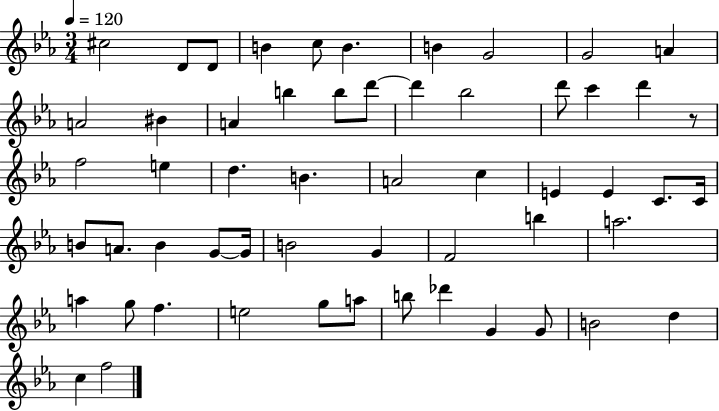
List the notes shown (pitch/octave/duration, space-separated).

C#5/h D4/e D4/e B4/q C5/e B4/q. B4/q G4/h G4/h A4/q A4/h B#4/q A4/q B5/q B5/e D6/e D6/q Bb5/h D6/e C6/q D6/q R/e F5/h E5/q D5/q. B4/q. A4/h C5/q E4/q E4/q C4/e. C4/s B4/e A4/e. B4/q G4/e G4/s B4/h G4/q F4/h B5/q A5/h. A5/q G5/e F5/q. E5/h G5/e A5/e B5/e Db6/q G4/q G4/e B4/h D5/q C5/q F5/h